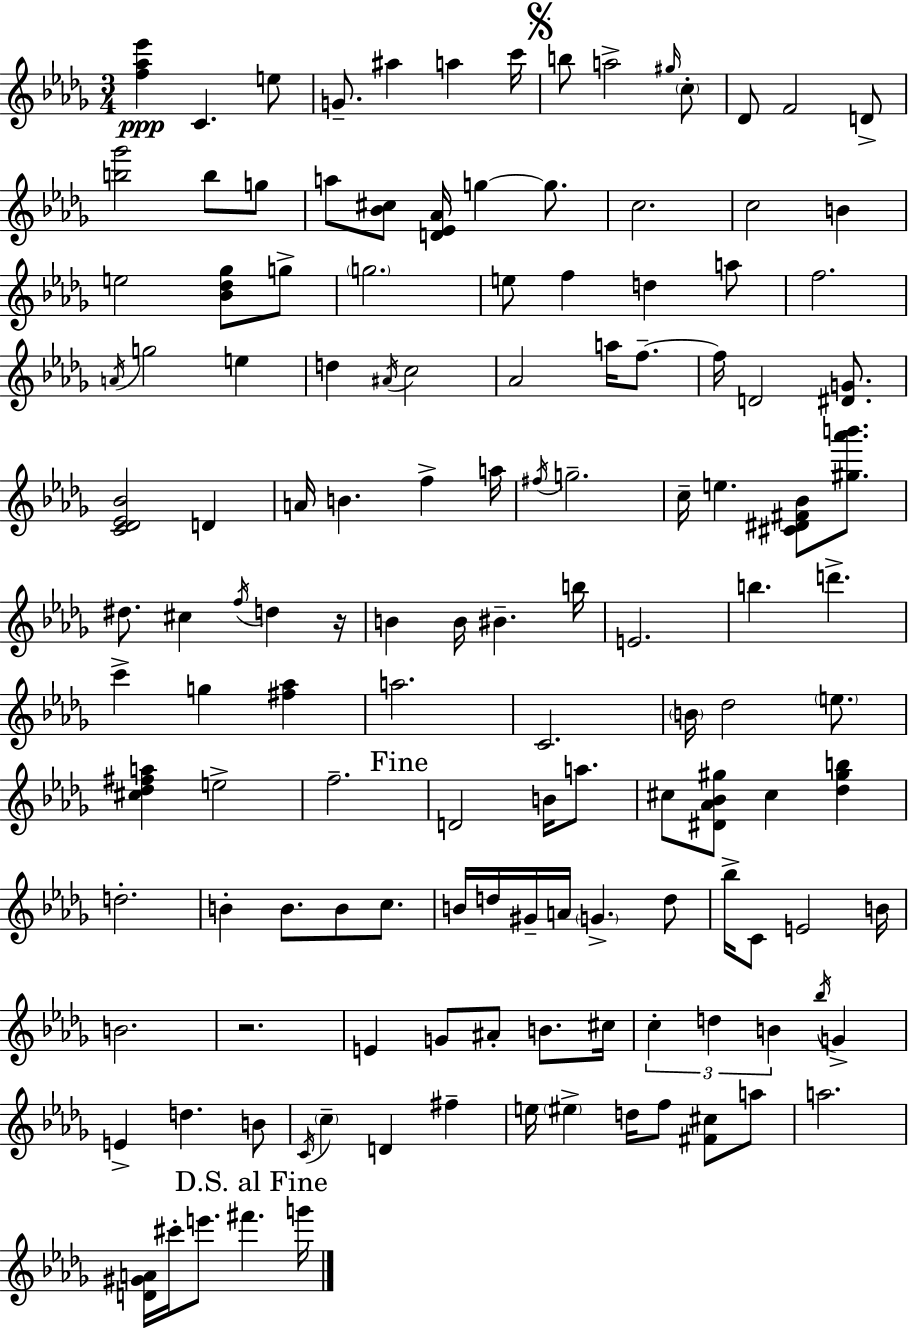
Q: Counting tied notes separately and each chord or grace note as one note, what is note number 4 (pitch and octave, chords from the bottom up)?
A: G4